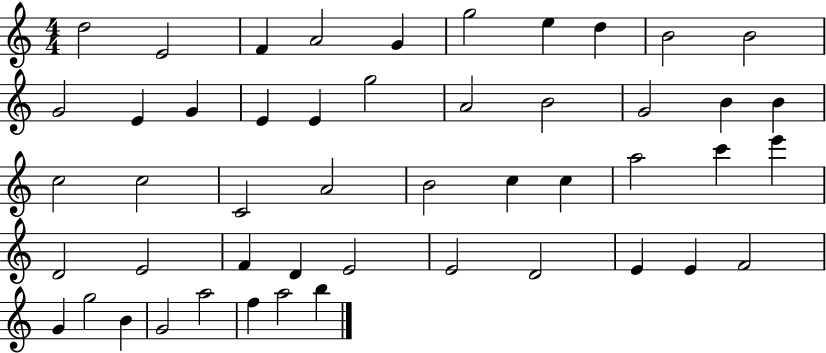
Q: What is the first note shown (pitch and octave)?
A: D5